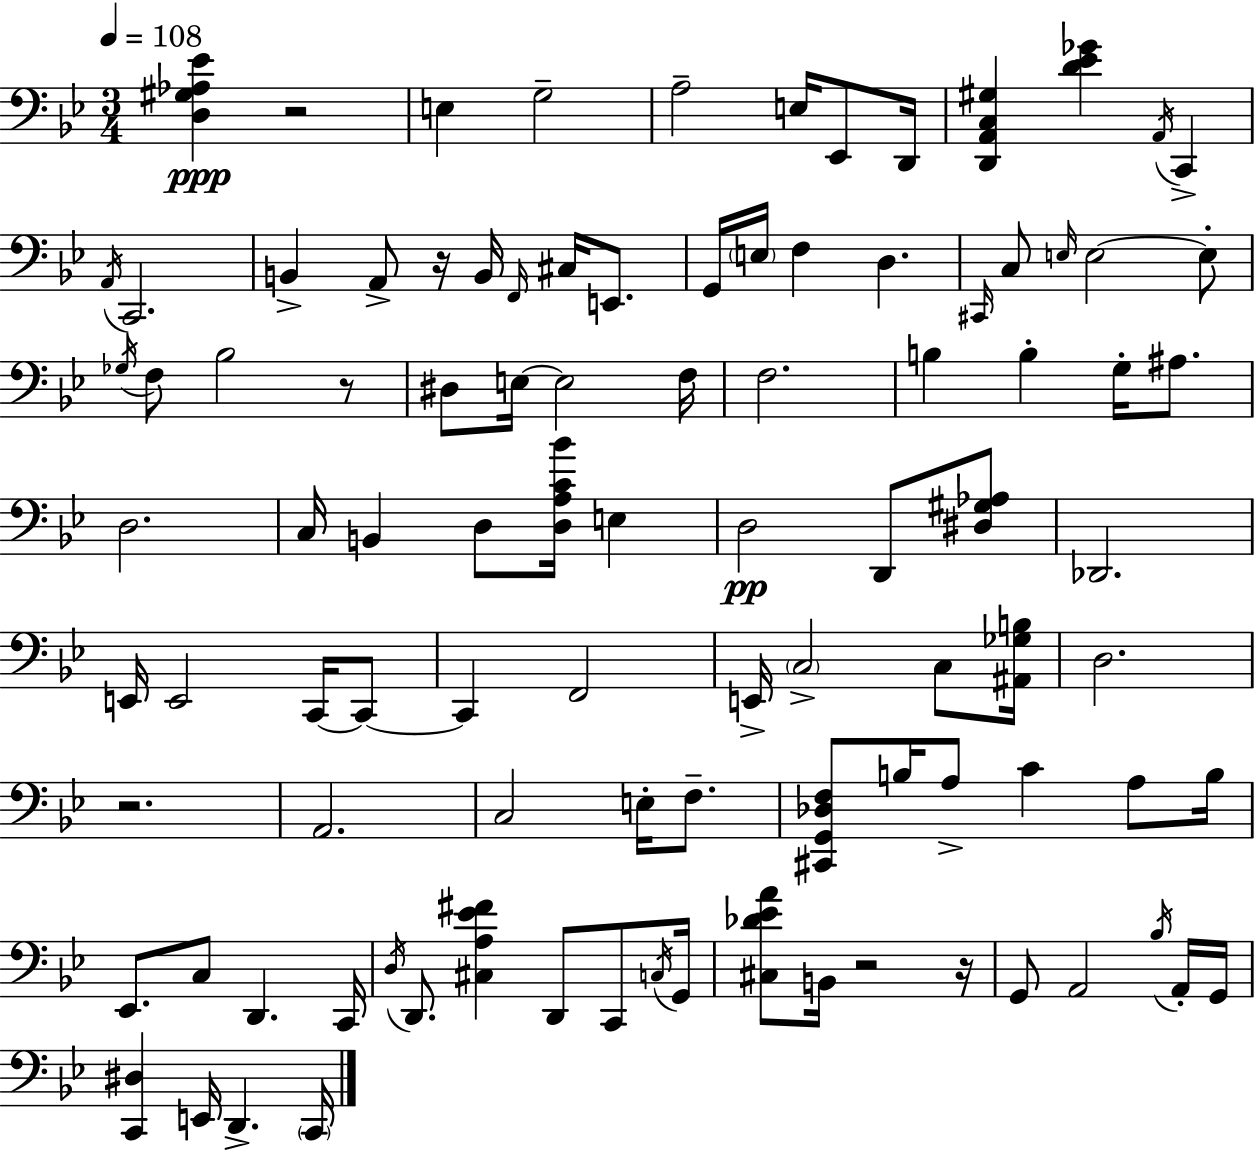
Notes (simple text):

[D3,G#3,Ab3,Eb4]/q R/h E3/q G3/h A3/h E3/s Eb2/e D2/s [D2,A2,C3,G#3]/q [D4,Eb4,Gb4]/q {A2/s} C2/q {A2/s} C2/h. B2/q A2/e R/s B2/s {F2/s} C#3/s E2/e. G2/s E3/s F3/q D3/q. {C#2/s} C3/e {E3/s} E3/h E3/e {Gb3/s} F3/e Bb3/h R/e D#3/e E3/s E3/h F3/s F3/h. B3/q B3/q G3/s A#3/e. D3/h. C3/s B2/q D3/e [D3,A3,C4,Bb4]/s E3/q D3/h D2/e [D#3,G#3,Ab3]/e Db2/h. E2/s E2/h C2/s C2/e C2/q F2/h E2/s C3/h C3/e [A#2,Gb3,B3]/s D3/h. R/h. A2/h. C3/h E3/s F3/e. [C#2,G2,Db3,F3]/e B3/s A3/e C4/q A3/e B3/s Eb2/e. C3/e D2/q. C2/s {D3/s} D2/e. [C#3,A3,Eb4,F#4]/q D2/e C2/e {C3/s} G2/s [C#3,Db4,Eb4,A4]/e B2/s R/h R/s G2/e A2/h {Bb3/s} A2/s G2/s [C2,D#3]/q E2/s D2/q. C2/s